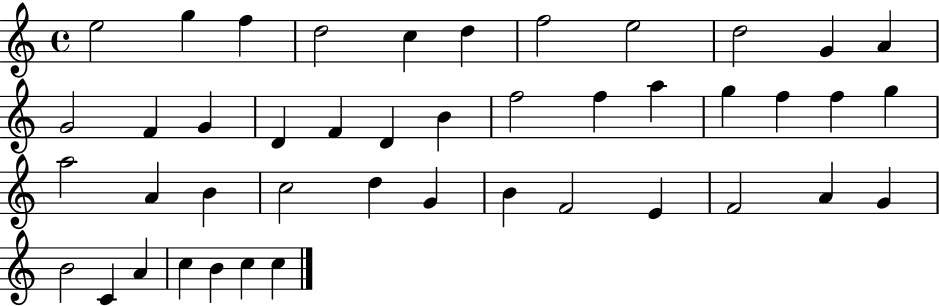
E5/h G5/q F5/q D5/h C5/q D5/q F5/h E5/h D5/h G4/q A4/q G4/h F4/q G4/q D4/q F4/q D4/q B4/q F5/h F5/q A5/q G5/q F5/q F5/q G5/q A5/h A4/q B4/q C5/h D5/q G4/q B4/q F4/h E4/q F4/h A4/q G4/q B4/h C4/q A4/q C5/q B4/q C5/q C5/q